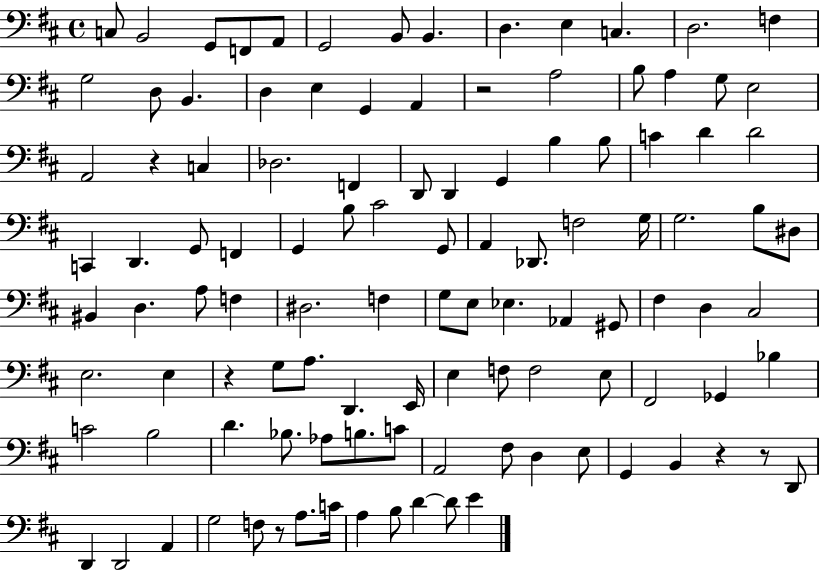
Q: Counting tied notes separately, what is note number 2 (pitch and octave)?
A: B2